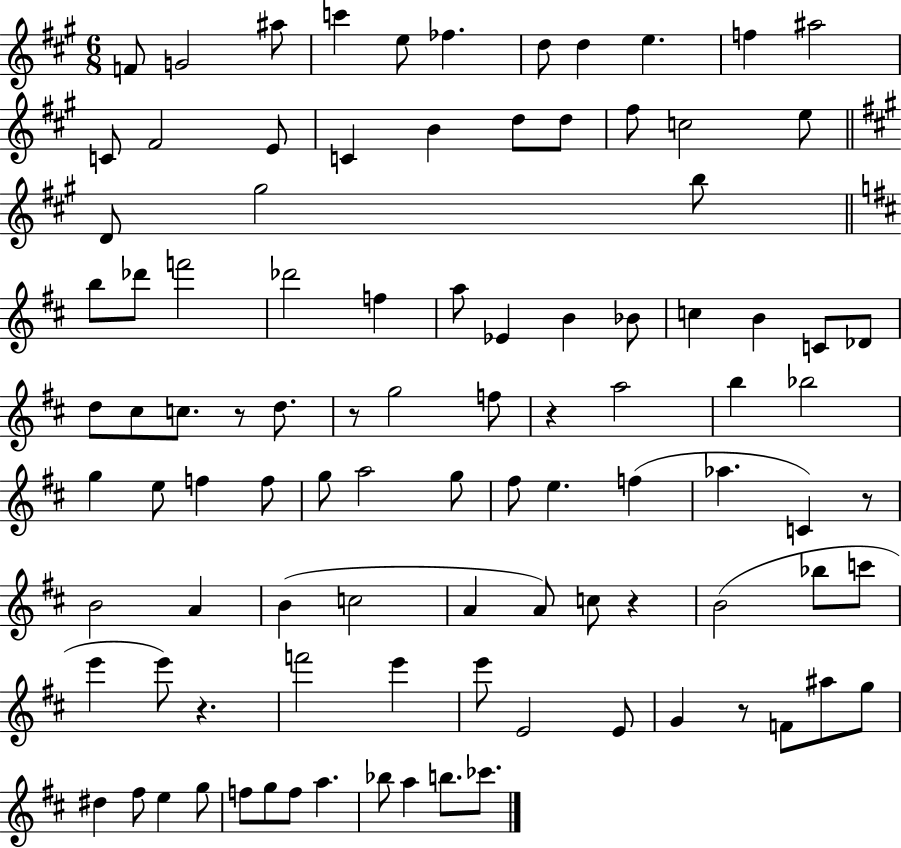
{
  \clef treble
  \numericTimeSignature
  \time 6/8
  \key a \major
  f'8 g'2 ais''8 | c'''4 e''8 fes''4. | d''8 d''4 e''4. | f''4 ais''2 | \break c'8 fis'2 e'8 | c'4 b'4 d''8 d''8 | fis''8 c''2 e''8 | \bar "||" \break \key a \major d'8 gis''2 b''8 | \bar "||" \break \key d \major b''8 des'''8 f'''2 | des'''2 f''4 | a''8 ees'4 b'4 bes'8 | c''4 b'4 c'8 des'8 | \break d''8 cis''8 c''8. r8 d''8. | r8 g''2 f''8 | r4 a''2 | b''4 bes''2 | \break g''4 e''8 f''4 f''8 | g''8 a''2 g''8 | fis''8 e''4. f''4( | aes''4. c'4) r8 | \break b'2 a'4 | b'4( c''2 | a'4 a'8) c''8 r4 | b'2( bes''8 c'''8 | \break e'''4 e'''8) r4. | f'''2 e'''4 | e'''8 e'2 e'8 | g'4 r8 f'8 ais''8 g''8 | \break dis''4 fis''8 e''4 g''8 | f''8 g''8 f''8 a''4. | bes''8 a''4 b''8. ces'''8. | \bar "|."
}